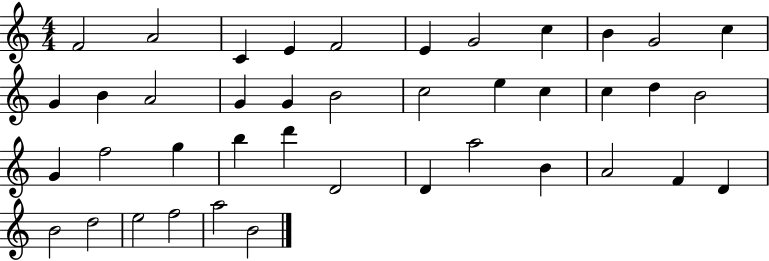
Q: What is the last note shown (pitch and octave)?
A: B4